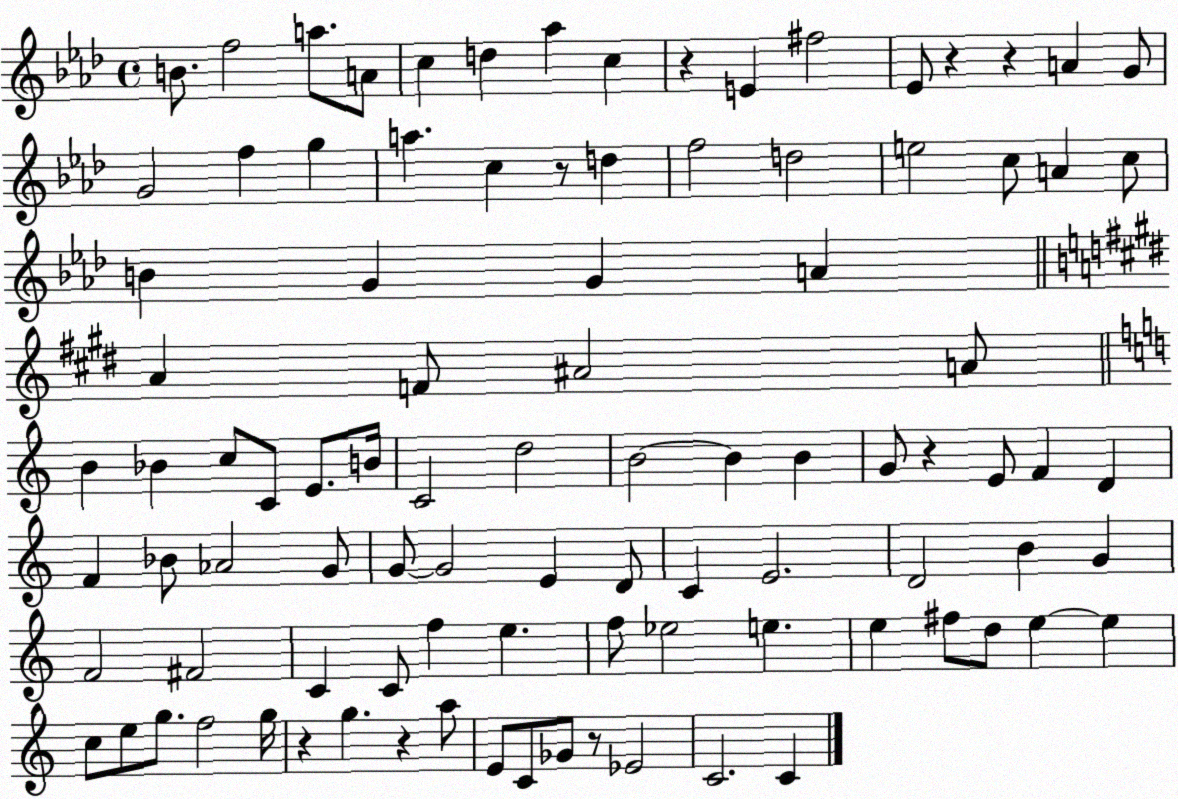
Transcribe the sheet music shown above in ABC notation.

X:1
T:
M:C
L:1/8
K:Ab
=B3/2 f4 =a3/2 =A | c2 =d2 a2 c2 | z2 =E2 ^f4 | E z2 z2 =A2 G |
G4 f2 g2 | =a3 c2 z =d2 | f4 =d4 | =e4 c =A2 c |
=B2 G2 G2 =A2 ||
K:E
A2 =F ^A4 =A ||
K:Am
B2 _B2 c C E3/2 =B/2 | C4 d4 | B4- B2 B2 | G z2 E F2 D2 |
F2 _B _A4 G | G- G4 E2 D | C2 E6 | D4 B2 G2 |
F4 ^F4 | C2 C f2 e3 | f _e4 =e3 | e2 ^f d e2- e2 |
c e g3/2 f4 g/2 | z2 g3 z2 a | E C _G z _E4 | C6 C2 |]